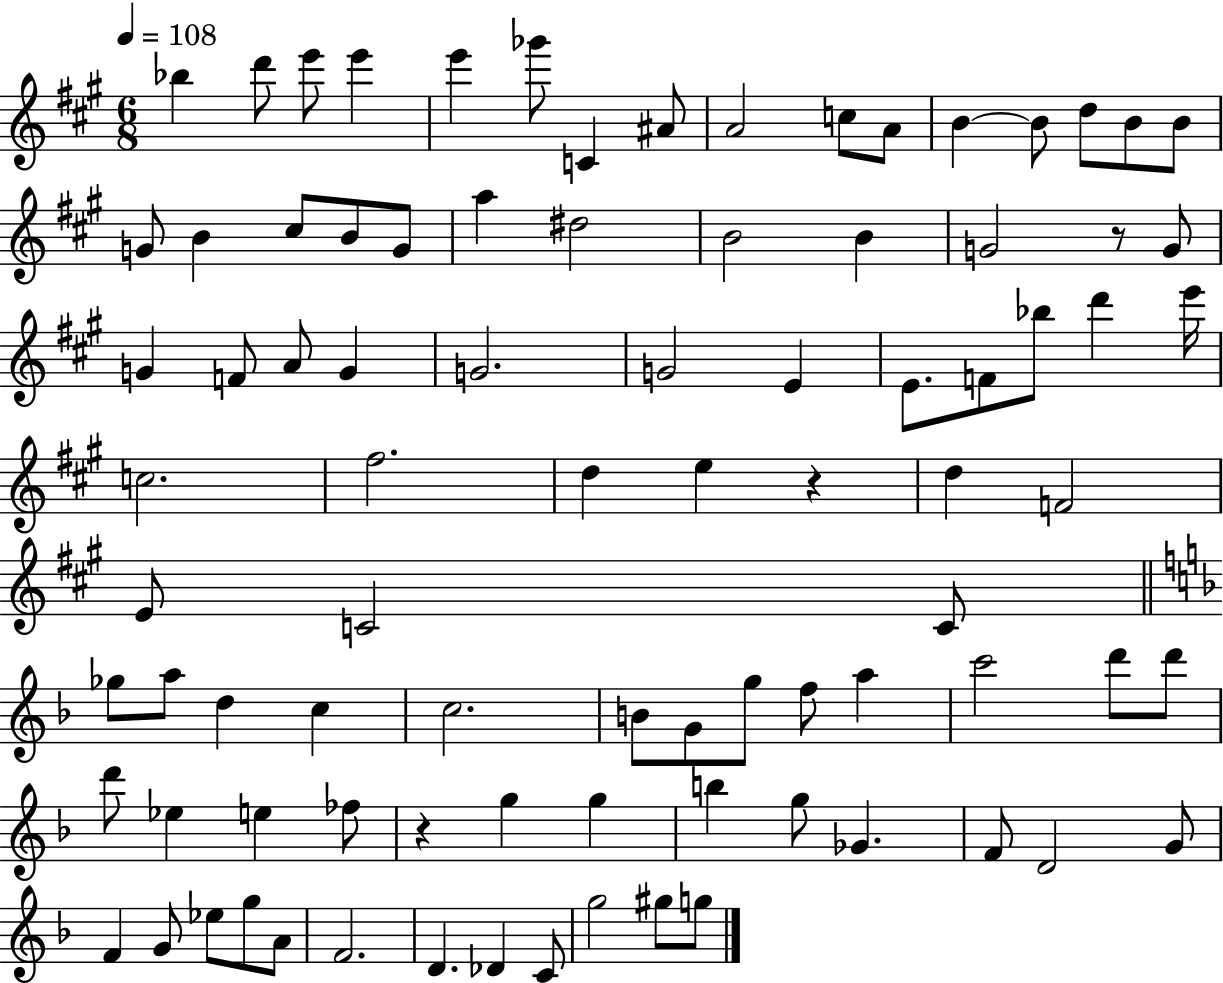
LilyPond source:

{
  \clef treble
  \numericTimeSignature
  \time 6/8
  \key a \major
  \tempo 4 = 108
  bes''4 d'''8 e'''8 e'''4 | e'''4 ges'''8 c'4 ais'8 | a'2 c''8 a'8 | b'4~ b'8 d''8 b'8 b'8 | \break g'8 b'4 cis''8 b'8 g'8 | a''4 dis''2 | b'2 b'4 | g'2 r8 g'8 | \break g'4 f'8 a'8 g'4 | g'2. | g'2 e'4 | e'8. f'8 bes''8 d'''4 e'''16 | \break c''2. | fis''2. | d''4 e''4 r4 | d''4 f'2 | \break e'8 c'2 c'8 | \bar "||" \break \key f \major ges''8 a''8 d''4 c''4 | c''2. | b'8 g'8 g''8 f''8 a''4 | c'''2 d'''8 d'''8 | \break d'''8 ees''4 e''4 fes''8 | r4 g''4 g''4 | b''4 g''8 ges'4. | f'8 d'2 g'8 | \break f'4 g'8 ees''8 g''8 a'8 | f'2. | d'4. des'4 c'8 | g''2 gis''8 g''8 | \break \bar "|."
}